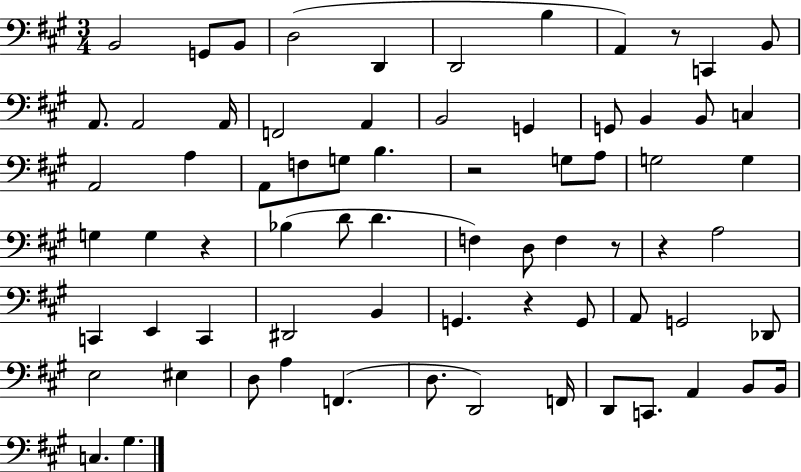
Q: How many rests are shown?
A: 6